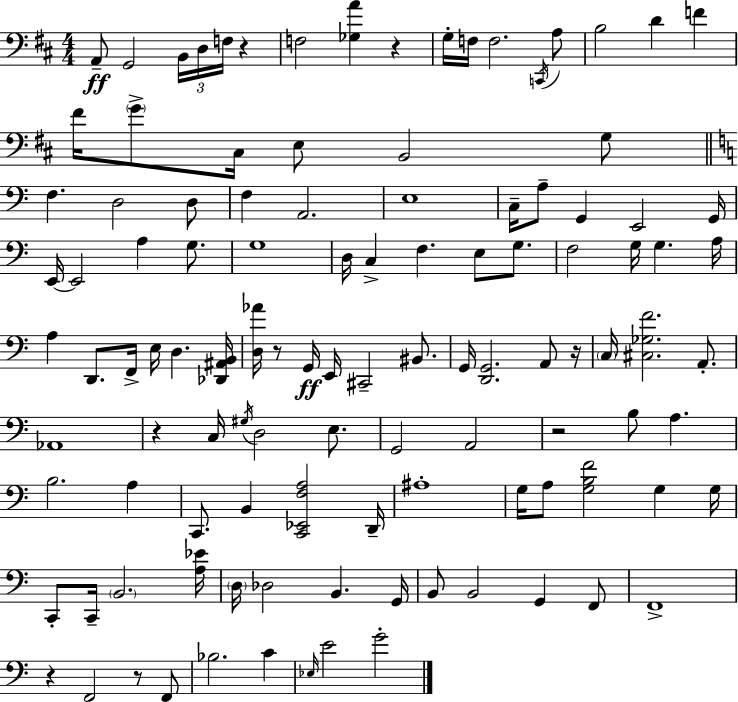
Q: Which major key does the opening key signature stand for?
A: D major